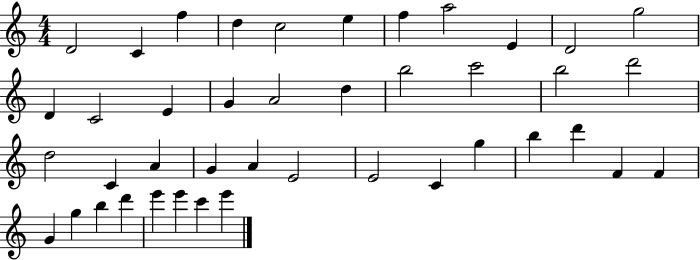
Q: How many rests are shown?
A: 0